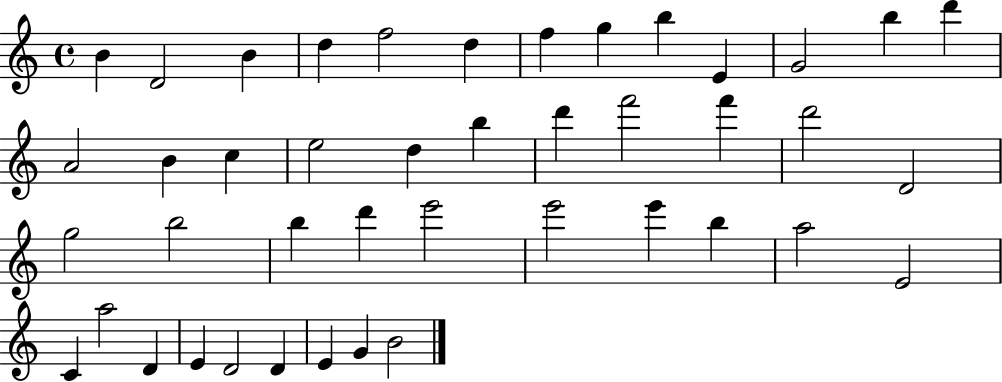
{
  \clef treble
  \time 4/4
  \defaultTimeSignature
  \key c \major
  b'4 d'2 b'4 | d''4 f''2 d''4 | f''4 g''4 b''4 e'4 | g'2 b''4 d'''4 | \break a'2 b'4 c''4 | e''2 d''4 b''4 | d'''4 f'''2 f'''4 | d'''2 d'2 | \break g''2 b''2 | b''4 d'''4 e'''2 | e'''2 e'''4 b''4 | a''2 e'2 | \break c'4 a''2 d'4 | e'4 d'2 d'4 | e'4 g'4 b'2 | \bar "|."
}